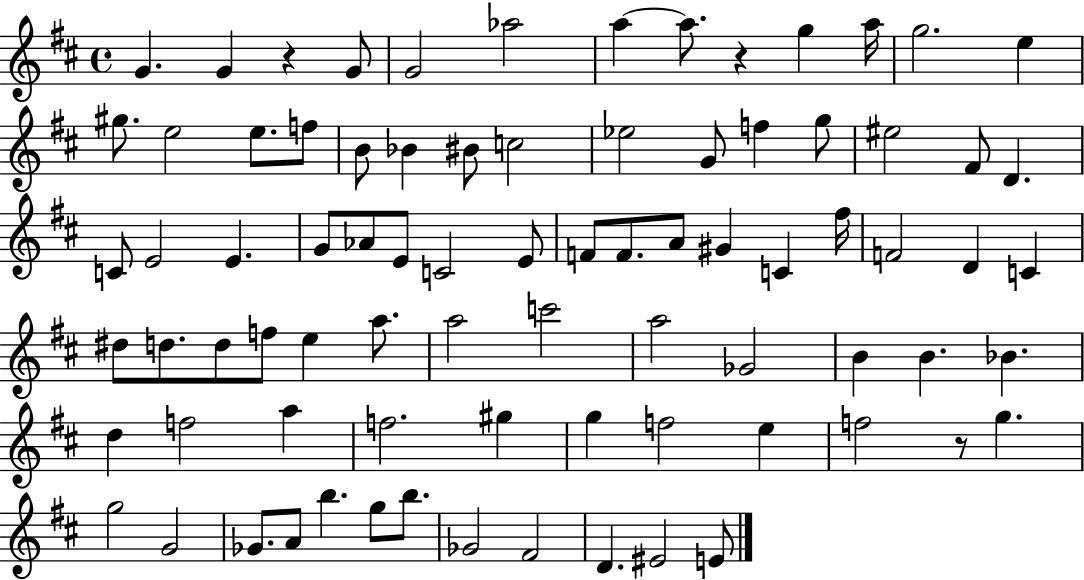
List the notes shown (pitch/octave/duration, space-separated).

G4/q. G4/q R/q G4/e G4/h Ab5/h A5/q A5/e. R/q G5/q A5/s G5/h. E5/q G#5/e. E5/h E5/e. F5/e B4/e Bb4/q B#4/e C5/h Eb5/h G4/e F5/q G5/e E#5/h F#4/e D4/q. C4/e E4/h E4/q. G4/e Ab4/e E4/e C4/h E4/e F4/e F4/e. A4/e G#4/q C4/q F#5/s F4/h D4/q C4/q D#5/e D5/e. D5/e F5/e E5/q A5/e. A5/h C6/h A5/h Gb4/h B4/q B4/q. Bb4/q. D5/q F5/h A5/q F5/h. G#5/q G5/q F5/h E5/q F5/h R/e G5/q. G5/h G4/h Gb4/e. A4/e B5/q. G5/e B5/e. Gb4/h F#4/h D4/q. E#4/h E4/e